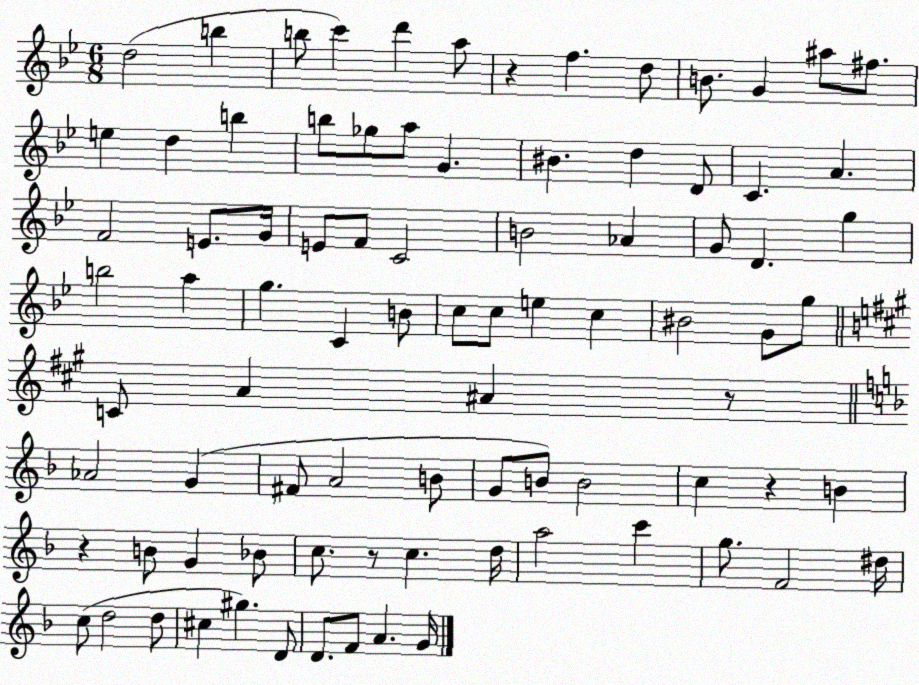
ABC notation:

X:1
T:
M:6/8
L:1/8
K:Bb
(d4 =b2 | =b c'2) d'2 a | z2 f3 d | =B3/2 G2 ^a ^f3/2 |
=e2 d2 =b2 | =b _g a =G3 | ^B3 d2 D | C3 A3 |
F4 =E3/2 G/2 | =E F C4 | =B4 _A2 | G D3 g2 |
=b4 a2 | g3 C2 =B | c c =e2 c2 | ^B4 G g ||
K:A
=C A2 ^A2 z ||
K:Dm
_A4 (G2 | ^F A4 =B | G =B) =B4 | c2 z2 =B2 |
z2 =B G2 _B | c3/2 z c3 d/2 | a4 c'2 | g3/2 F4 ^d/2 |
(c d4 d | ^c2 ^g3) D | D3/2 F A3 G/2 |]